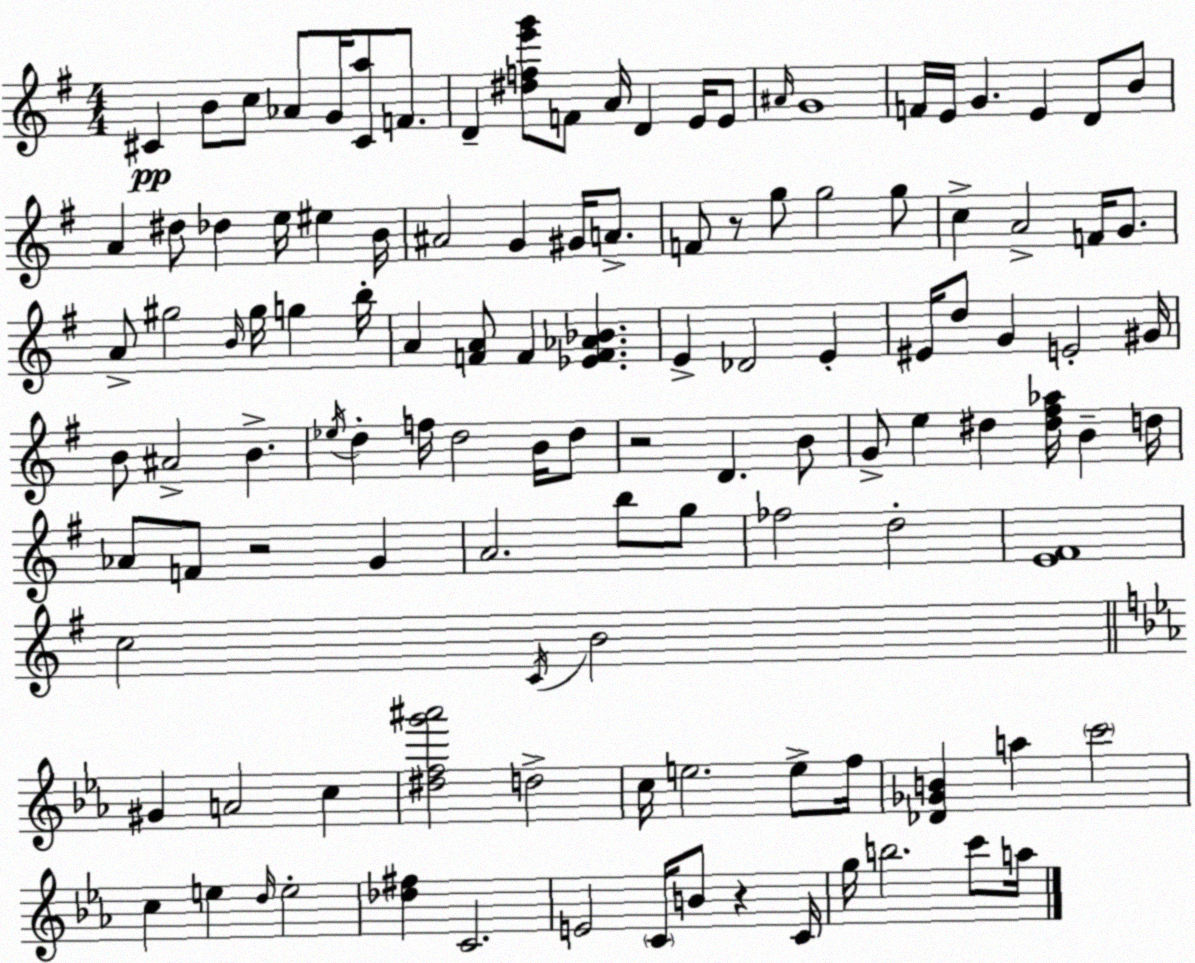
X:1
T:
M:4/4
L:1/8
K:Em
!pp!^C2 B =c _A G/2 [^C=a] =F3/2 | !tenuto!D2 [^d=fe'g'] =F A/2 =D2 E/2 E | {^A/2} G8 | =F/2 E/2 G3 E2 D B |
A2 ^d _d2 e/2 ^e2 B/2 | ^A4 G2 ^G/2 !accent!=A3/2 | =F z g g4 g | !accent!c2 !accent!A4 =F/2 G3/2 |
!accent!A ^g4 {B/2} ^g/2 =g2 .b/2 | A2 [=FA] =F2 [_E=F_A_B]3 | !accent!E2 _D4 .E2 | ^E/2 d G2 .=E4 ^G/2 |
B !accent!^A4 !accent!B3 | {/_e/2} .d2 =f/2 d4 B/2 d | z4 D3 B | !accent!G e2 ^d2 [^df_a]/2 !tenuto!B2 =d/2 |
_A =F z4 G2 | A6 b g | _f4 .d4 | [EF]8 |
c4 {/C/2} B4 ||
K:Eb
^G2 =A4 c2 | [^dfg'^a']4 !accent!=d4 | c/2 =e6 !accent!=e f/2 | [_D_G=B]2 =a2 c'4 |
c2 =e2 {d/2} .=e4 | [_d^f]2 C6 | =E4 C/2 =B z2 C/2 | g/2 =b6 c' =a/2 |]